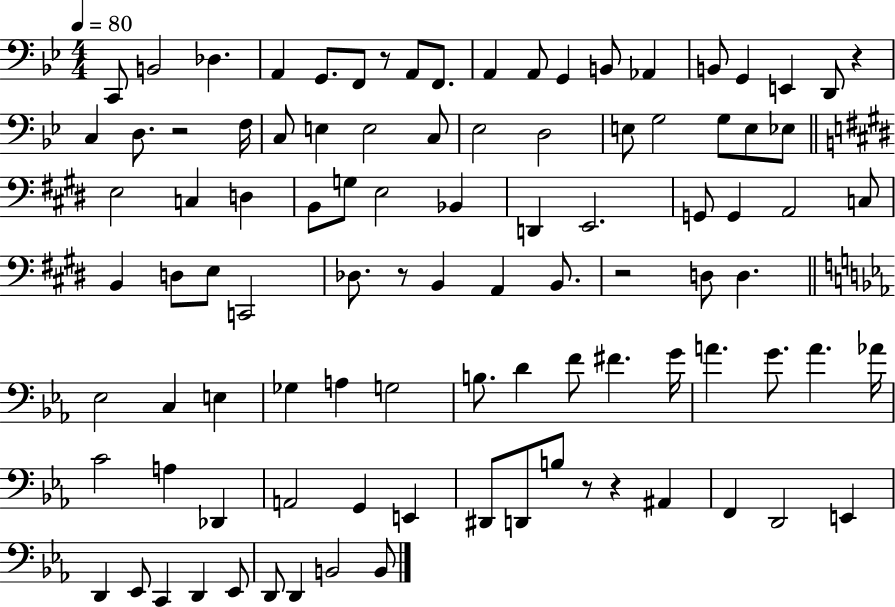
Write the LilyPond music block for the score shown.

{
  \clef bass
  \numericTimeSignature
  \time 4/4
  \key bes \major
  \tempo 4 = 80
  c,8 b,2 des4. | a,4 g,8. f,8 r8 a,8 f,8. | a,4 a,8 g,4 b,8 aes,4 | b,8 g,4 e,4 d,8 r4 | \break c4 d8. r2 f16 | c8 e4 e2 c8 | ees2 d2 | e8 g2 g8 e8 ees8 | \break \bar "||" \break \key e \major e2 c4 d4 | b,8 g8 e2 bes,4 | d,4 e,2. | g,8 g,4 a,2 c8 | \break b,4 d8 e8 c,2 | des8. r8 b,4 a,4 b,8. | r2 d8 d4. | \bar "||" \break \key ees \major ees2 c4 e4 | ges4 a4 g2 | b8. d'4 f'8 fis'4. g'16 | a'4. g'8. a'4. aes'16 | \break c'2 a4 des,4 | a,2 g,4 e,4 | dis,8 d,8 b8 r8 r4 ais,4 | f,4 d,2 e,4 | \break d,4 ees,8 c,4 d,4 ees,8 | d,8 d,4 b,2 b,8 | \bar "|."
}